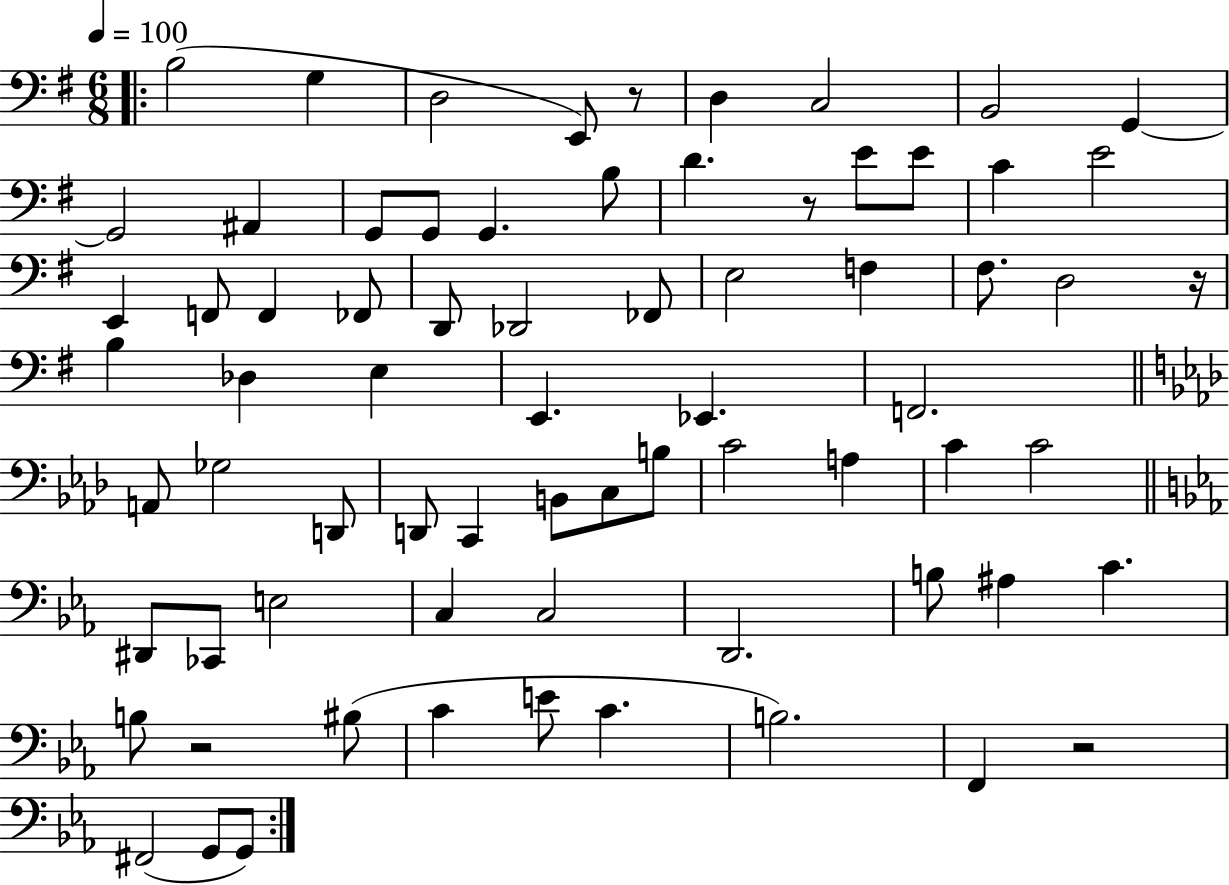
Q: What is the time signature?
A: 6/8